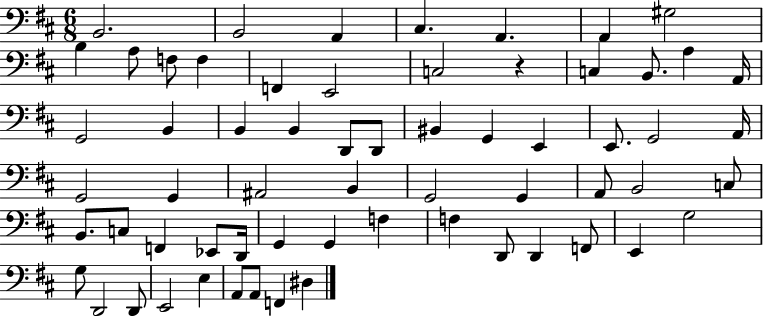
X:1
T:
M:6/8
L:1/8
K:D clef=bass
B,,6 | B,,4 A,,2 | C,3 A,,3 | A,,2 ^G,4 |
B,2 A, =F, =F,2 | =F,,2 E,,4 | =C,4 z2 | =C,2 B,,3/2 A,2 A,,/2 |
G,,4 B,,2 | B,,2 B,,2 D,, D,, | ^B,,2 G,,2 E,,2 | E,,3/2 G,,4 A,,/2 |
G,,4 G,,2 | ^A,,4 B,,2 | G,,4 G,,2 | A,, B,,4 =C, |
B,,3/2 =C, =F,,2 _E,, D,,/2 | G,,2 G,,2 =F,2 | =F,2 D,, D,,2 =F,, | E,,2 G,4 |
G, D,,4 D,, | E,,4 E,2 | A,, A,, =F,,2 ^D,2 |]